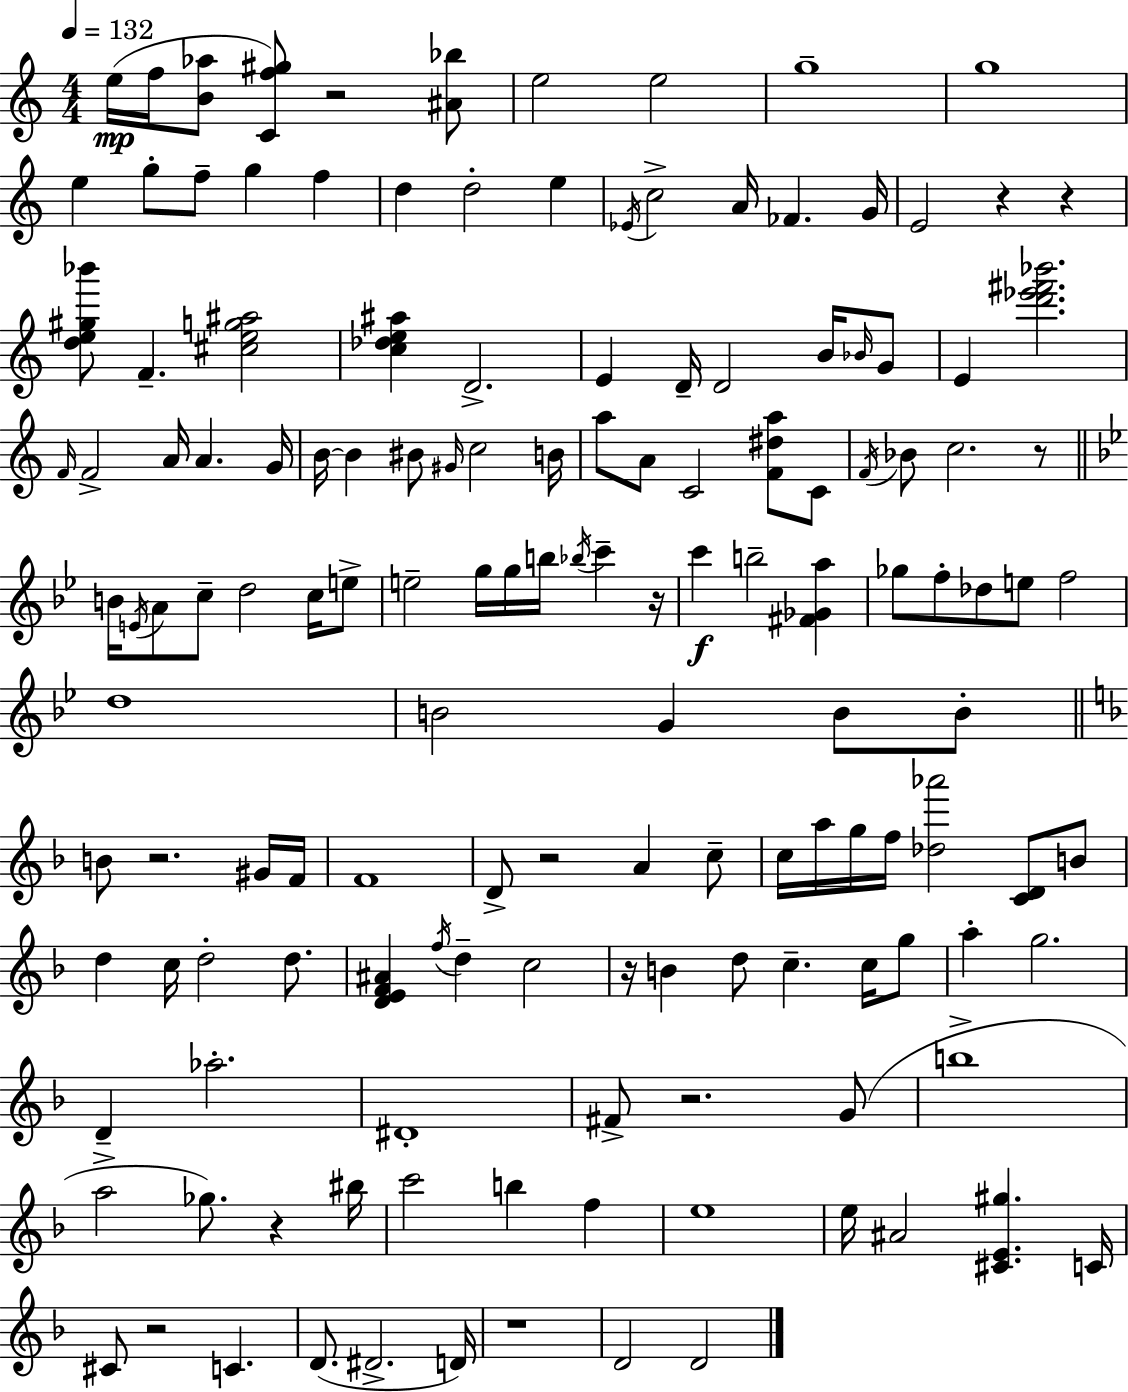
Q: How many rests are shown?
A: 12